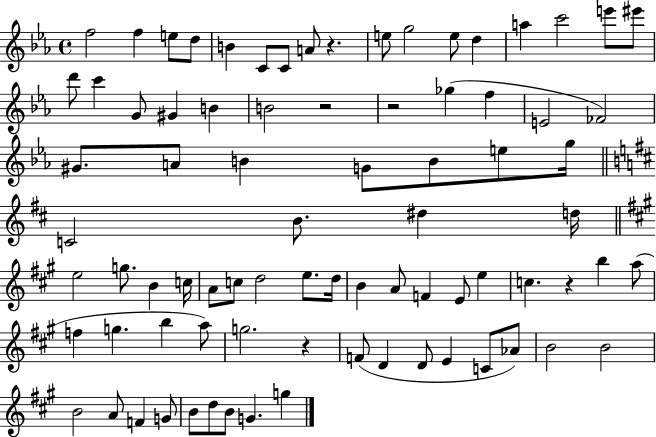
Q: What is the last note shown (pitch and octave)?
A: G5